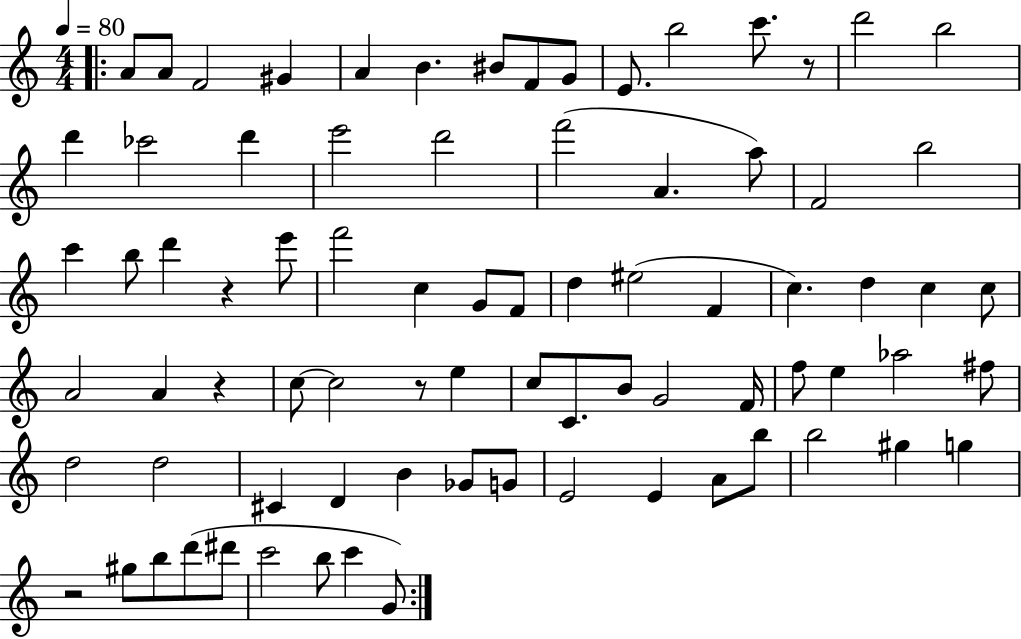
X:1
T:
M:4/4
L:1/8
Q:1/4=80
K:C
|: A A F4 ^G2 | A2 B3 ^B F G | E3/2 b4 c'3/2 z | d'4 b4 |
d'2 _c'4 d'2 | e'4 d'4 | (f'4 A3 a) | F4 b4 |
c'2 b d'2 z2 e' | f'4 c2 G F | d2 (^e4 F2 | c3) d2 c2 c |
A4 A2 z2 | c- c4 z e2 | c C3/2 B G4 F/2 | f e2 _a4 ^f |
d4 d4 | ^C2 D2 B2 _G =G | E4 E2 A b | b4 ^g2 =g2 |
z4 ^g b (d' ^d' | c'4 b c'2 G) :|